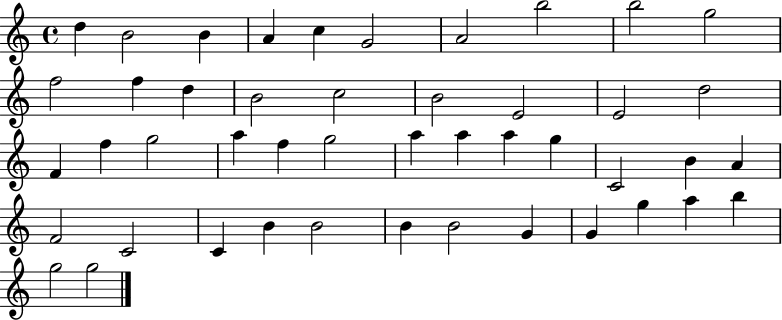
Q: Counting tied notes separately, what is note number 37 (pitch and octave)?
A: B4